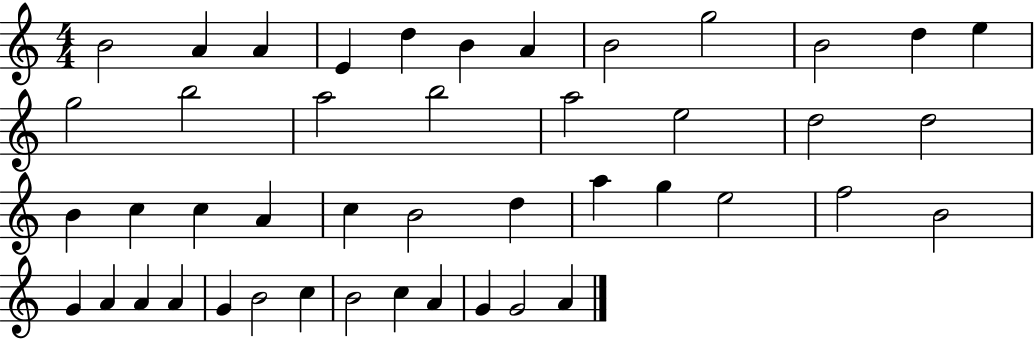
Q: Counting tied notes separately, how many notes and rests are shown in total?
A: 45